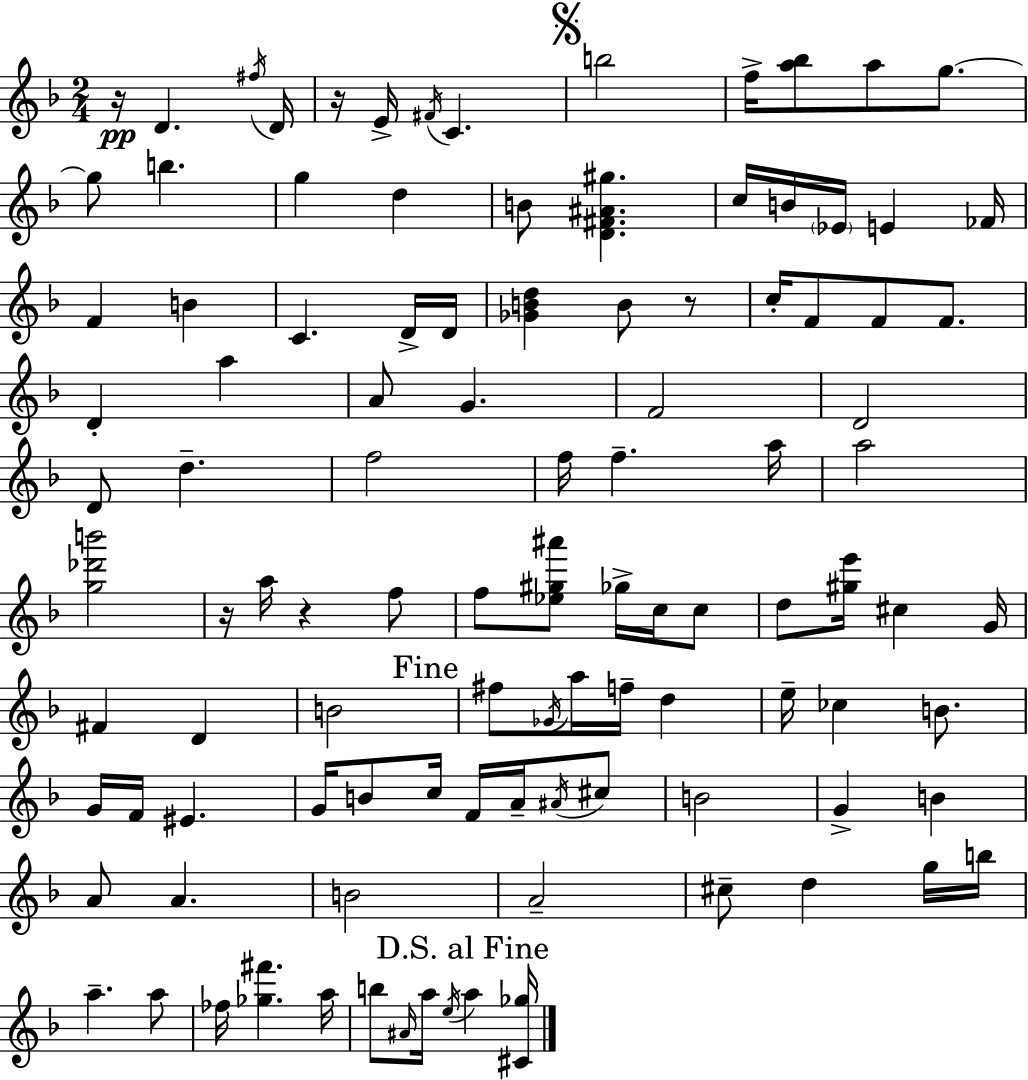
{
  \clef treble
  \numericTimeSignature
  \time 2/4
  \key d \minor
  r16\pp d'4. \acciaccatura { fis''16 } d'16 | r16 e'16-> \acciaccatura { fis'16 } c'4. | \mark \markup { \musicglyph "scripts.segno" } b''2 | f''16-> <a'' bes''>8 a''8 g''8.~ | \break g''8 b''4. | g''4 d''4 | b'8 <d' fis' ais' gis''>4. | c''16 b'16 \parenthesize ees'16 e'4 fes'16 | \break f'4 b'4 | c'4. d'16-> d'16 | <ges' b' d''>4 b'8 r8 | c''16-. f'8 f'8 f'8. | \break d'4-. a''4 | a'8 g'4. | f'2 | d'2 | \break d'8 d''4.-- | f''2 | f''16 f''4.-- a''16 | a''2 | \break <g'' des''' b'''>2 | r16 a''16 r4 f''8 | f''8 <ees'' gis'' ais'''>8 ges''16-> c''16 c''8 | d''8 <gis'' e'''>16 cis''4 g'16 | \break fis'4 d'4 | b'2 | \once \override Score.RehearsalMark.break-visibility = #begin-of-line-invisible \once \override Score.RehearsalMark.self-alignment-X = #RIGHT \mark "Fine" fis''8 \acciaccatura { ges'16 } a''16 f''16-- d''4 | e''16-- ces''4 b'8. | \break g'16 f'16 eis'4. | g'16 b'8 c''16 f'16 a'16-- \acciaccatura { ais'16 } cis''8 | b'2 | g'4-> b'4 | \break a'8 a'4. | b'2 | a'2-- | cis''8-- d''4 g''16 b''16 | \break a''4.-- a''8 | fes''16 <ges'' fis'''>4. a''16 | b''8 \grace { ais'16 } a''16 \acciaccatura { e''16 } a''4 <cis' ges''>16 | \once \override Score.RehearsalMark.break-visibility = #begin-of-line-invisible \once \override Score.RehearsalMark.self-alignment-X = #RIGHT \mark "D.S. al Fine" \bar "|."
}